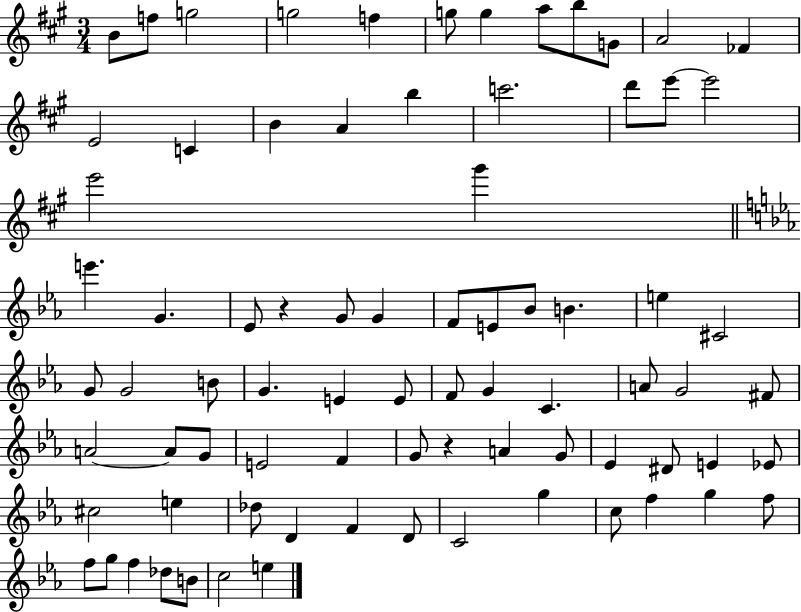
{
  \clef treble
  \numericTimeSignature
  \time 3/4
  \key a \major
  b'8 f''8 g''2 | g''2 f''4 | g''8 g''4 a''8 b''8 g'8 | a'2 fes'4 | \break e'2 c'4 | b'4 a'4 b''4 | c'''2. | d'''8 e'''8~ e'''2 | \break e'''2 gis'''4 | \bar "||" \break \key c \minor e'''4. g'4. | ees'8 r4 g'8 g'4 | f'8 e'8 bes'8 b'4. | e''4 cis'2 | \break g'8 g'2 b'8 | g'4. e'4 e'8 | f'8 g'4 c'4. | a'8 g'2 fis'8 | \break a'2~ a'8 g'8 | e'2 f'4 | g'8 r4 a'4 g'8 | ees'4 dis'8 e'4 ees'8 | \break cis''2 e''4 | des''8 d'4 f'4 d'8 | c'2 g''4 | c''8 f''4 g''4 f''8 | \break f''8 g''8 f''4 des''8 b'8 | c''2 e''4 | \bar "|."
}